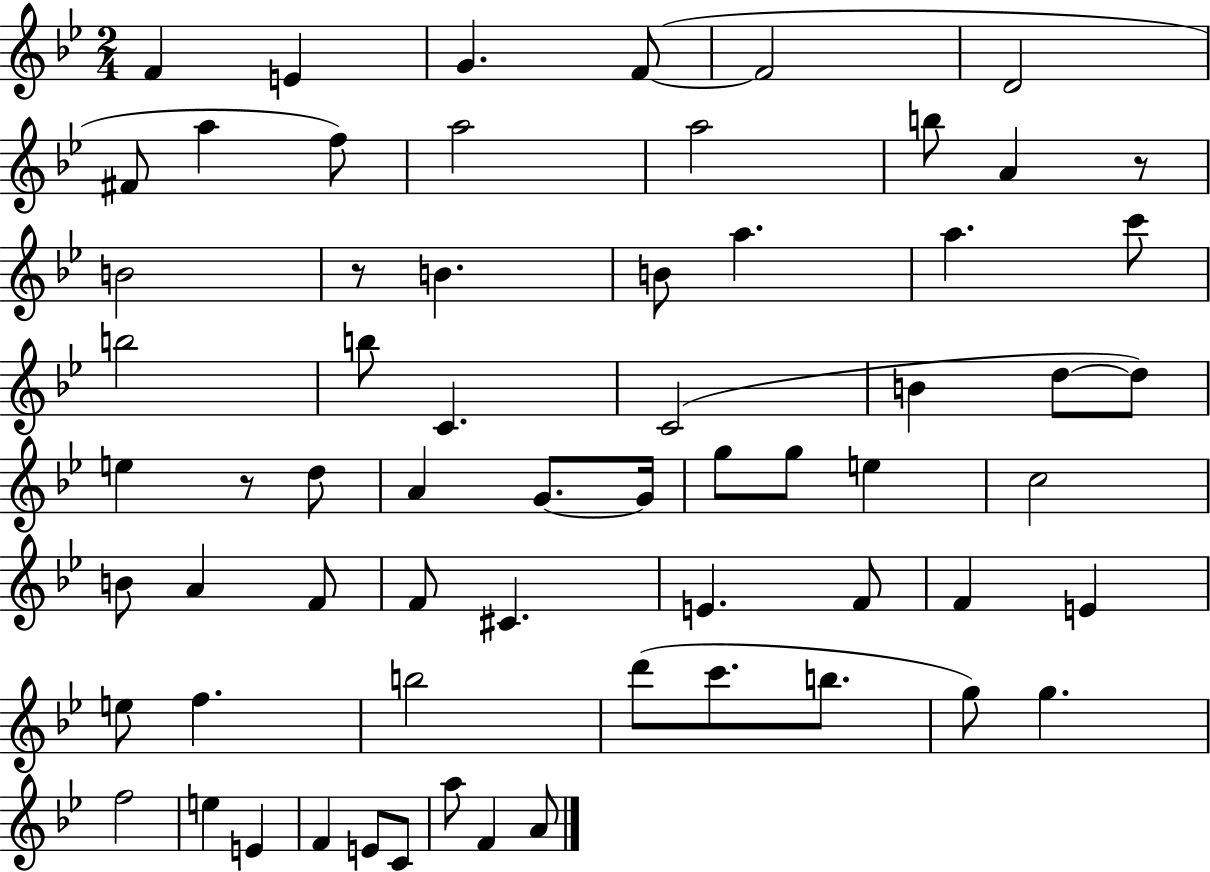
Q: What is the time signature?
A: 2/4